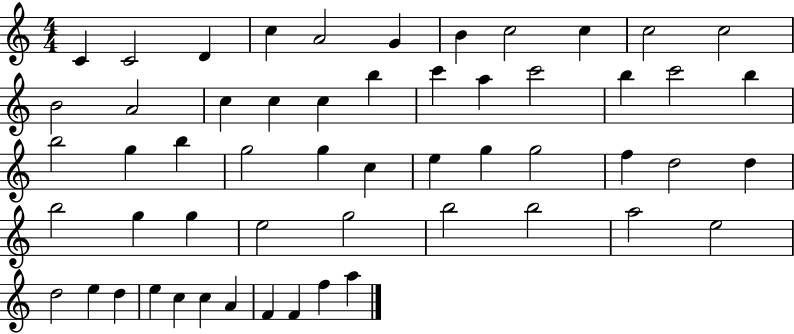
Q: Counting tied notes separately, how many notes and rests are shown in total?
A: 55